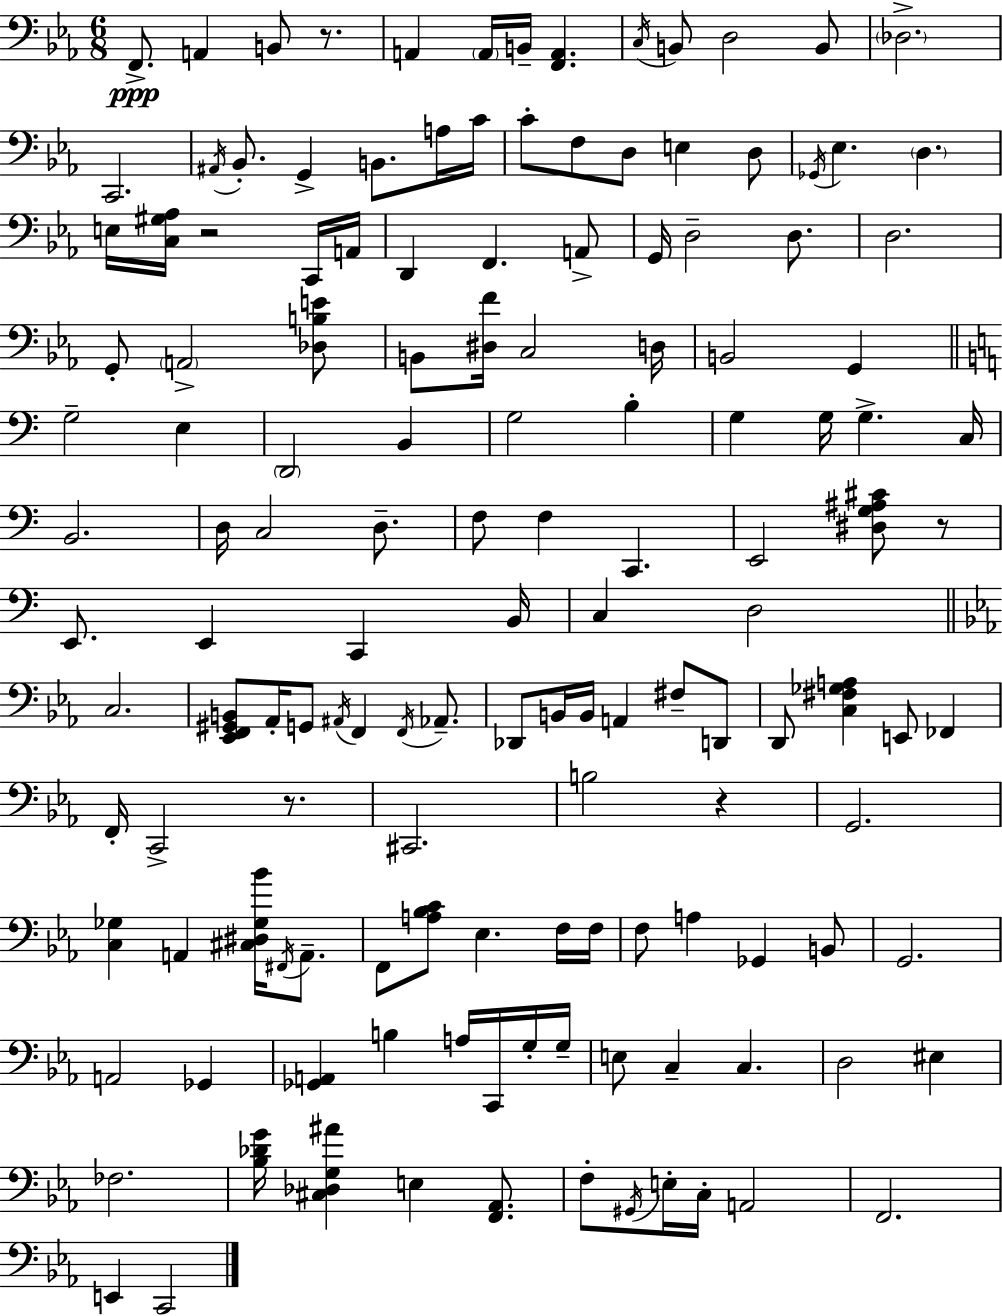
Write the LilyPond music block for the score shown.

{
  \clef bass
  \numericTimeSignature
  \time 6/8
  \key ees \major
  f,8.->\ppp a,4 b,8 r8. | a,4 \parenthesize a,16 b,16-- <f, a,>4. | \acciaccatura { c16 } b,8 d2 b,8 | \parenthesize des2.-> | \break c,2. | \acciaccatura { ais,16 } bes,8.-. g,4-> b,8. a16 c'16 | c'8-. f8 d8 e4 d8 | \acciaccatura { ges,16 } ees4. \parenthesize d4. | \break e16 <c gis aes>16 r2 c,16 a,16 | d,4 f,4. a,8-> | g,16 d2-- d8. | d2. | \break g,8-. \parenthesize a,2-> <des b e'>8 | b,8 <dis f'>16 c2 d16 | b,2 g,4 | \bar "||" \break \key a \minor g2-- e4 | \parenthesize d,2 b,4 | g2 b4-. | g4 g16 g4.-> c16 | \break b,2. | d16 c2 d8.-- | f8 f4 c,4. | e,2 <dis g ais cis'>8 r8 | \break e,8. e,4 c,4 b,16 | c4 d2 | \bar "||" \break \key ees \major c2. | <ees, f, gis, b,>8 aes,16-. g,8 \acciaccatura { ais,16 } f,4 \acciaccatura { f,16 } aes,8.-- | des,8 b,16 b,16 a,4 fis8-- d,8 | d,8 <c fis ges a>4 e,8 fes,4 | \break f,16-. c,2-> r8. | cis,2. | b2 r4 | g,2. | \break <c ges>4 a,4 <cis dis ges bes'>16 \acciaccatura { fis,16 } a,8.-- | f,8 <a bes c'>8 ees4. f16 f16 | f8 a4 ges,4 b,8 | g,2. | \break a,2 ges,4 | <ges, a,>4 b4 a16 c,16 g16-. g16-- | e8 c4-- c4. | d2 eis4 | \break fes2. | <bes des' g'>16 <cis des g ais'>4 e4 <f, aes,>8. | f8-. \acciaccatura { gis,16 } e16-. c16-. a,2 | f,2. | \break e,4 c,2 | \bar "|."
}